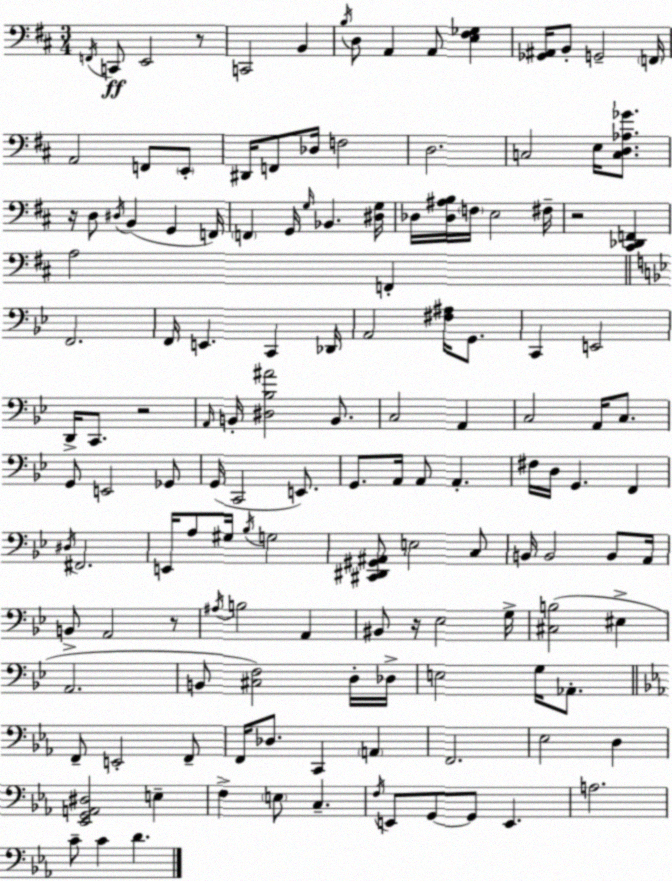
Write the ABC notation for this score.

X:1
T:
M:3/4
L:1/8
K:D clef=bass
{/=F,,/2} !ff!=C,, E,,4 z | =C,,4 B,,2 | {/B,/2} D, A,,2 A,, [E,F,_G,]2 | [_G,,^A,,]/2 .B,, !tenuto!=G,,4 =F,,/2 |
A,,4 =F,, .E,, | ^D,,/2 =F,, _D,/2 =F,4 | D,6 | =C,4 E,/2 [=C,D,_A,_G]3/2 |
z/2 D, {/^D,/2} (B,,2 G,,2 =F,,/2) | =F,,2 G,,/2 {G,/2} _B,,3 [^D,G,]/2 | _D,/2 [_D,^A,B,]/2 =F,/2 E,4 !tenuto!^F,/2 | z4 [C,,_D,,=F,,]2 |
A,4 .=F,,2 ||
K:Gm clef=bass
F,,6 | F,,/2 =E,,3 C,,2 _D,,/2 | A,,4 [^F,^A,]/2 G,,3/2 | C,,2 =E,,4 |
!accent!D,,/2 C,,3/2 z4 | {A,,/2} .=B,,/2 [^D,_B,^A]4 =B,,3/2 | C,4 A,,2 | C,4 A,,/2 C,3/2 |
G,, =E,,4 _G,, | (G,,/2 C,,4 =E,,3/2) | G,,3/2 A,,/2 A,, .A,,3 | ^F,/2 D,/2 G,,3 =F,,2 |
{/^D,/2} ^F,,6 | =E,,/2 A, ^G,/2 {/B,/2} =G,4 | [^C,,^D,,^G,,^A,,] =E,4 =C, | =B,,/2 =B,,4 =B,, A,,/2 |
!accent!=B,, A,,4 z | {/^A,/2} =B,4 =A,,2 | ^B,, z/2 E,4 !accent!G,/2 | ([^C,=B,]4 !accent!^E,2 |
A,,6 | =B,, [^C,F,]4) .D,/2 !accent!_D,/2 | =E,4 G,/2 ._A,,3/2 ||
K:Eb clef=bass
!tenuto!F,, .=E,,4 !tenuto!F,, | F,,/2 _D,3/2 C,,2 =A,,2 | F,,6 | E,4 D,2 |
[E,,G,,=A,,^D,]4 !tenuto!=E,2 | !accent!F,2 =E, !tenuto!C,3 | {/F,/2} =E,, G,,- G,, =E,,3 | =A,6 |
!tenuto!C C2 D3 |]